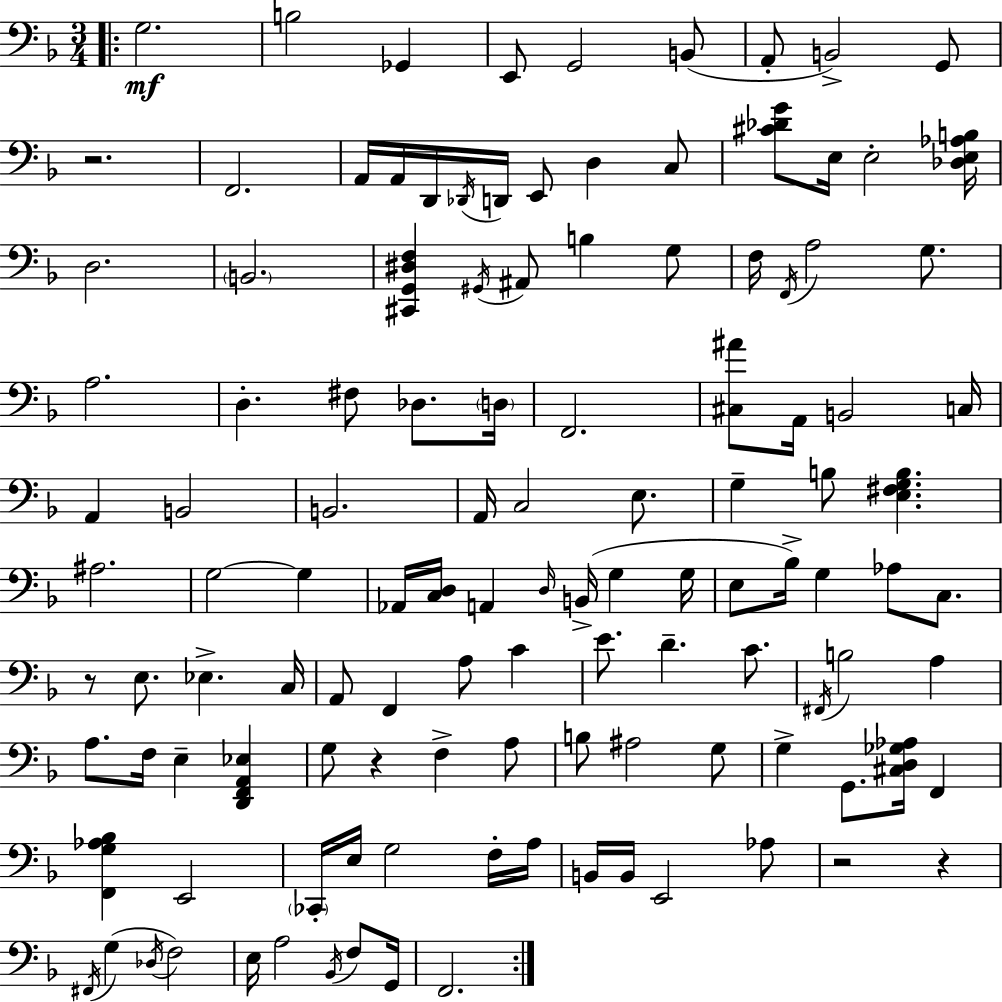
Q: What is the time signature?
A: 3/4